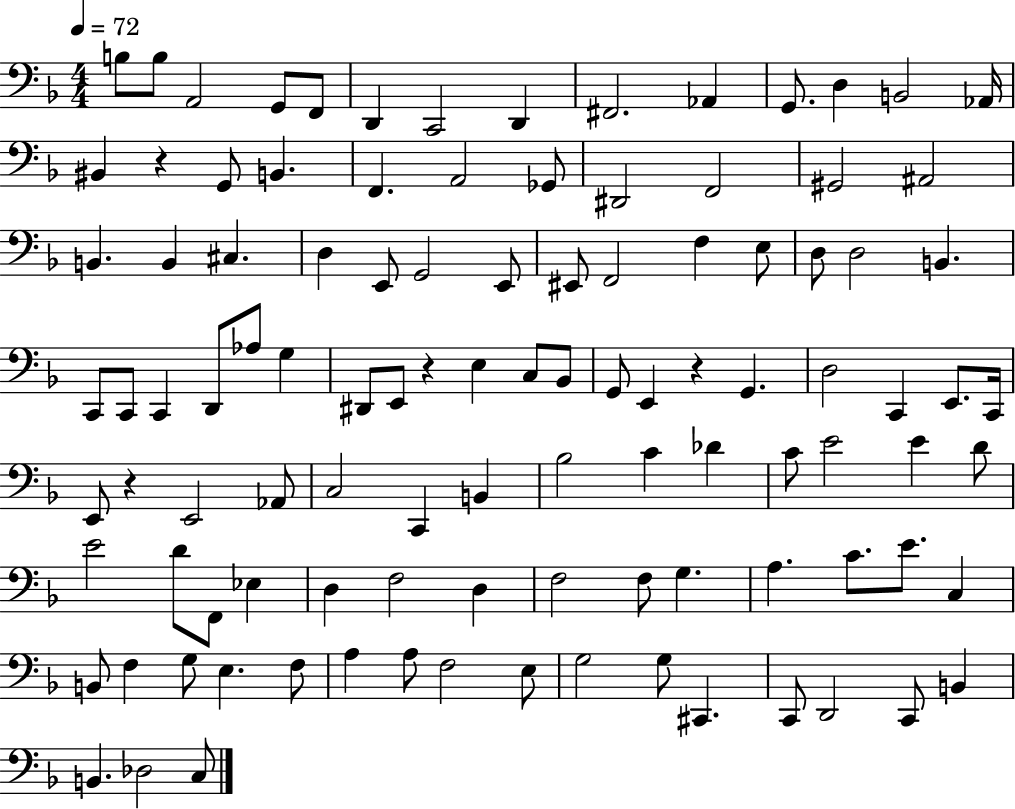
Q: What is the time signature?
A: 4/4